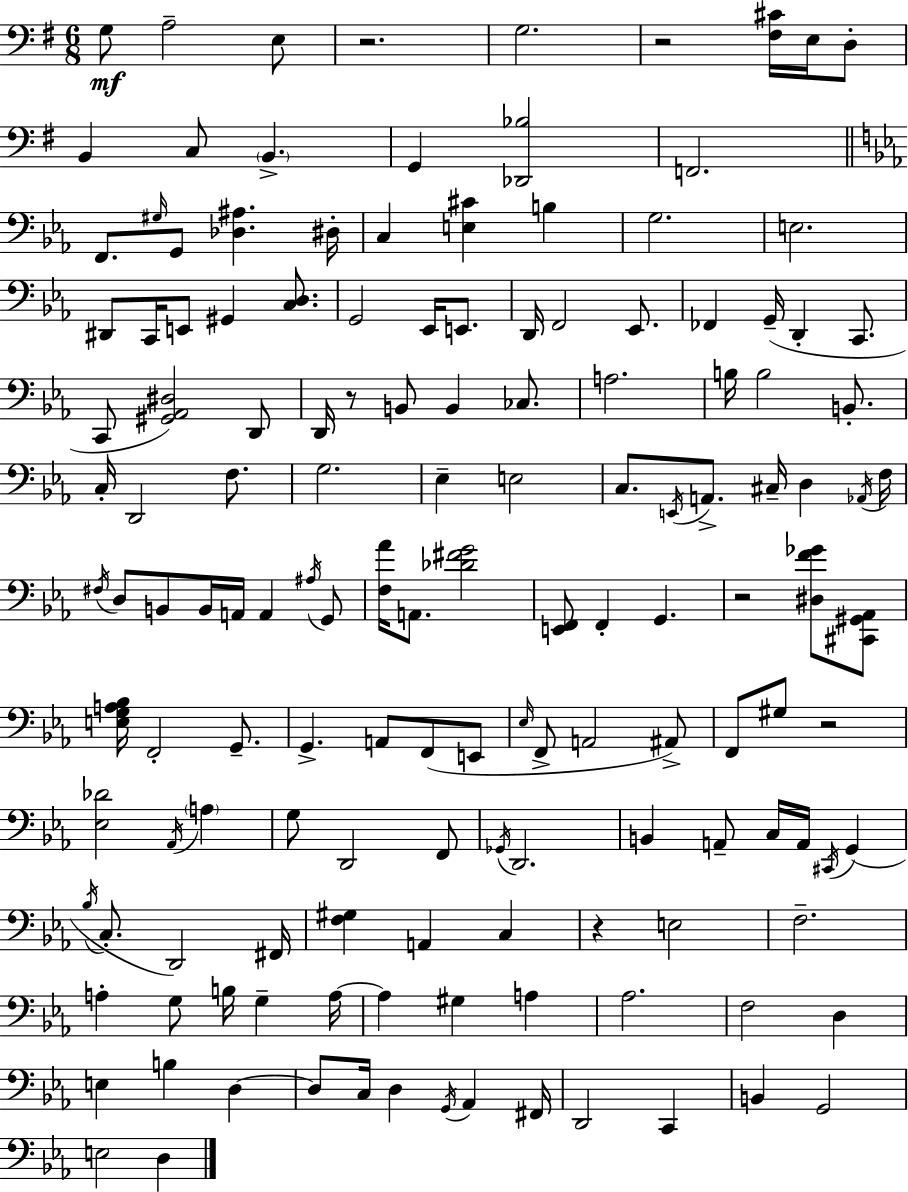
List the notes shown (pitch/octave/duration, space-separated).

G3/e A3/h E3/e R/h. G3/h. R/h [F#3,C#4]/s E3/s D3/e B2/q C3/e B2/q. G2/q [Db2,Bb3]/h F2/h. F2/e. {G#3/s} G2/e [Db3,A#3]/q. D#3/s C3/q [E3,C#4]/q B3/q G3/h. E3/h. D#2/e C2/s E2/e G#2/q [C3,D3]/e. G2/h Eb2/s E2/e. D2/s F2/h Eb2/e. Fb2/q G2/s D2/q C2/e. C2/e [G#2,Ab2,D#3]/h D2/e D2/s R/e B2/e B2/q Cb3/e. A3/h. B3/s B3/h B2/e. C3/s D2/h F3/e. G3/h. Eb3/q E3/h C3/e. {E2/s} A2/e. C#3/s D3/q {Ab2/s} F3/s {F#3/s} D3/e B2/e B2/s A2/s A2/q {A#3/s} G2/e [F3,Ab4]/s A2/e. [Db4,F#4,G4]/h [E2,F2]/e F2/q G2/q. R/h [D#3,F4,Gb4]/e [C#2,G#2,Ab2]/e [E3,G3,A3,Bb3]/s F2/h G2/e. G2/q. A2/e F2/e E2/e {Eb3/s} F2/e A2/h A#2/e F2/e G#3/e R/h [Eb3,Db4]/h {Ab2/s} A3/q G3/e D2/h F2/e {Gb2/s} D2/h. B2/q A2/e C3/s A2/s {C#2/s} G2/q {Bb3/s} C3/e. D2/h F#2/s [F3,G#3]/q A2/q C3/q R/q E3/h F3/h. A3/q G3/e B3/s G3/q A3/s A3/q G#3/q A3/q Ab3/h. F3/h D3/q E3/q B3/q D3/q D3/e C3/s D3/q {G2/s} Ab2/q F#2/s D2/h C2/q B2/q G2/h E3/h D3/q